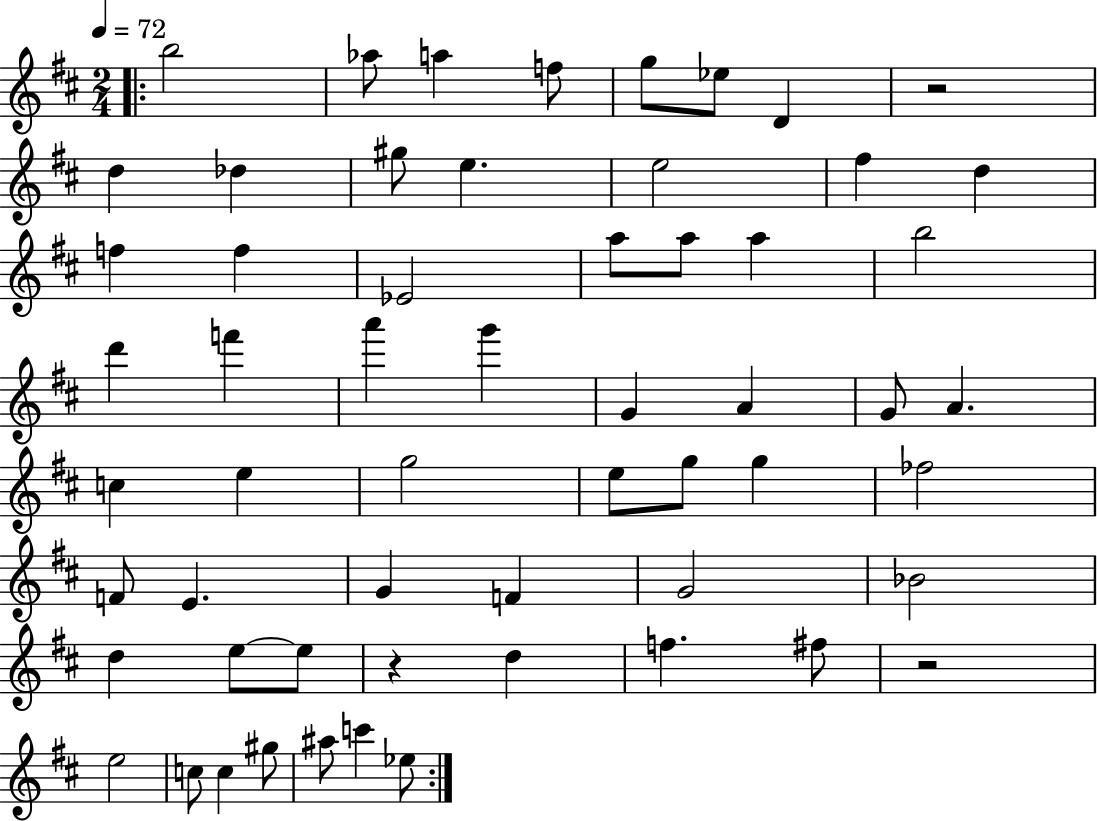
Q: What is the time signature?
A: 2/4